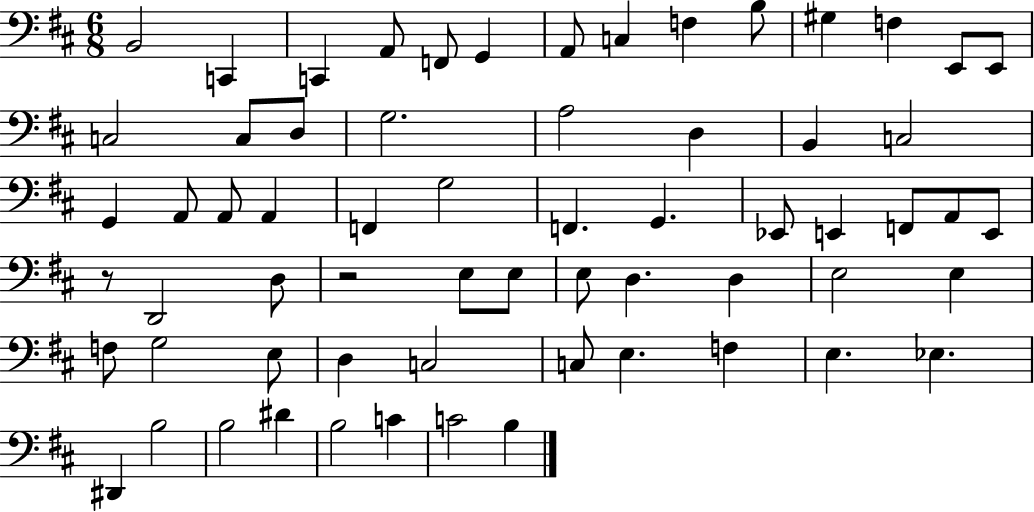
B2/h C2/q C2/q A2/e F2/e G2/q A2/e C3/q F3/q B3/e G#3/q F3/q E2/e E2/e C3/h C3/e D3/e G3/h. A3/h D3/q B2/q C3/h G2/q A2/e A2/e A2/q F2/q G3/h F2/q. G2/q. Eb2/e E2/q F2/e A2/e E2/e R/e D2/h D3/e R/h E3/e E3/e E3/e D3/q. D3/q E3/h E3/q F3/e G3/h E3/e D3/q C3/h C3/e E3/q. F3/q E3/q. Eb3/q. D#2/q B3/h B3/h D#4/q B3/h C4/q C4/h B3/q